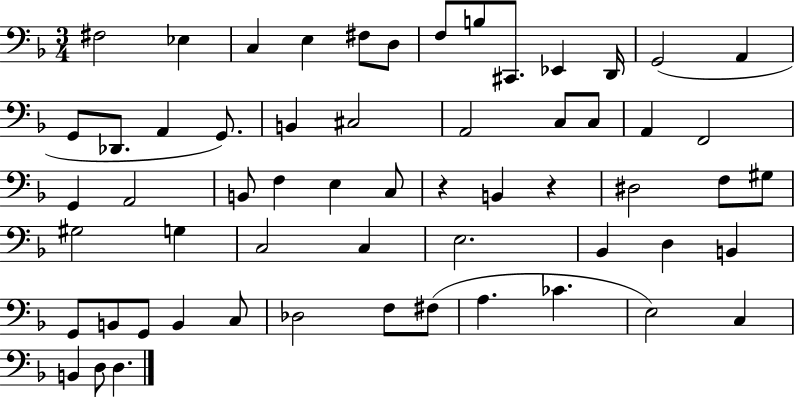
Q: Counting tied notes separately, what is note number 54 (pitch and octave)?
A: C3